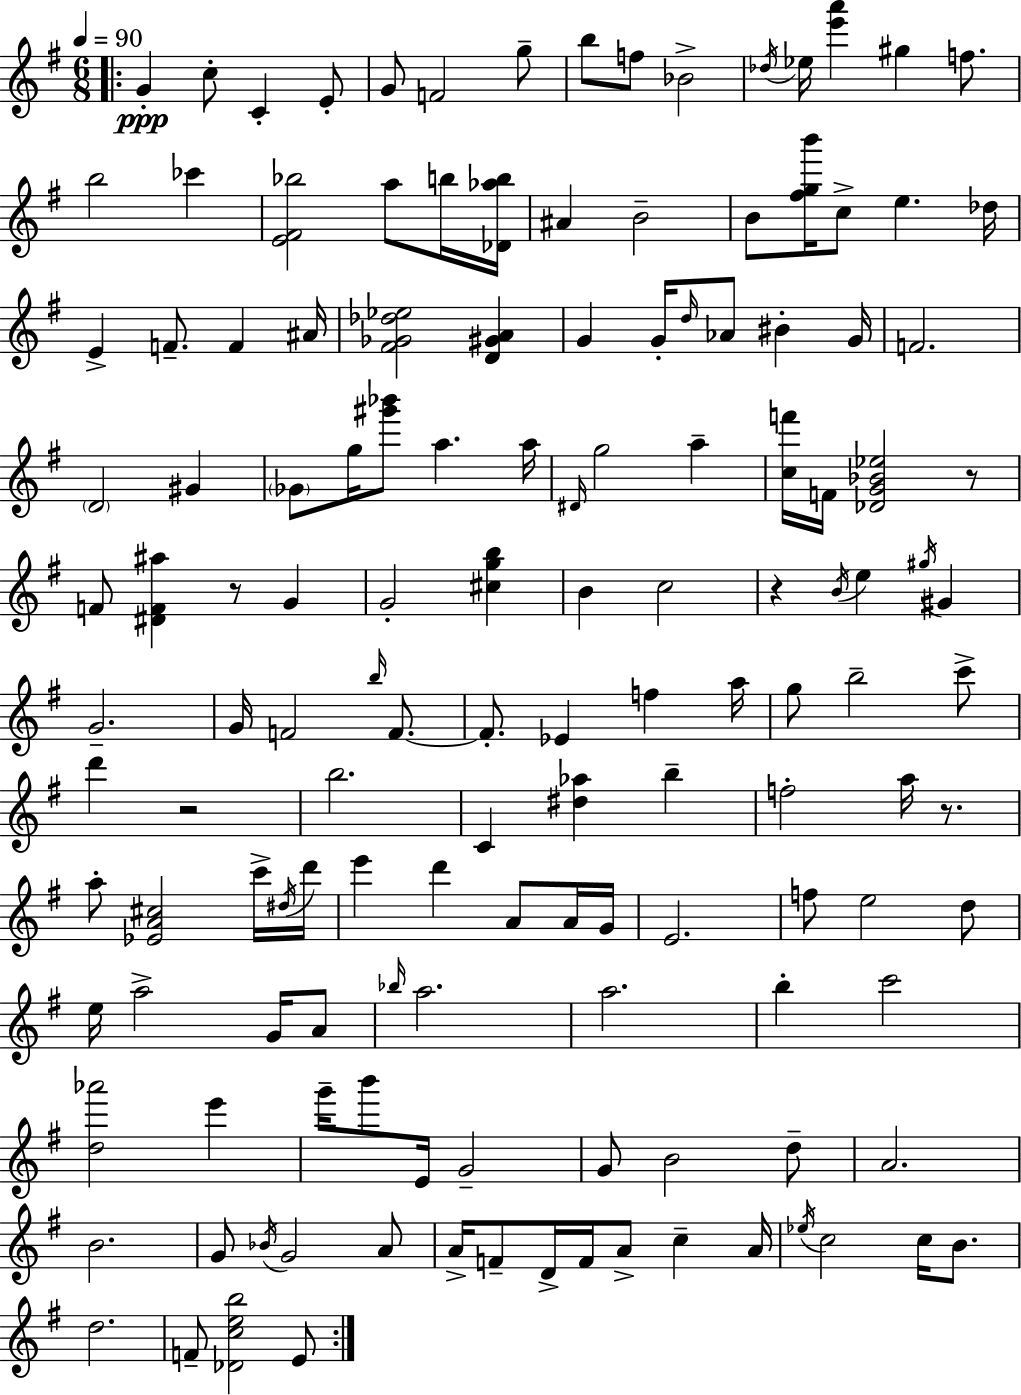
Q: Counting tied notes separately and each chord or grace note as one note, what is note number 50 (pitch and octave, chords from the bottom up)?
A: G5